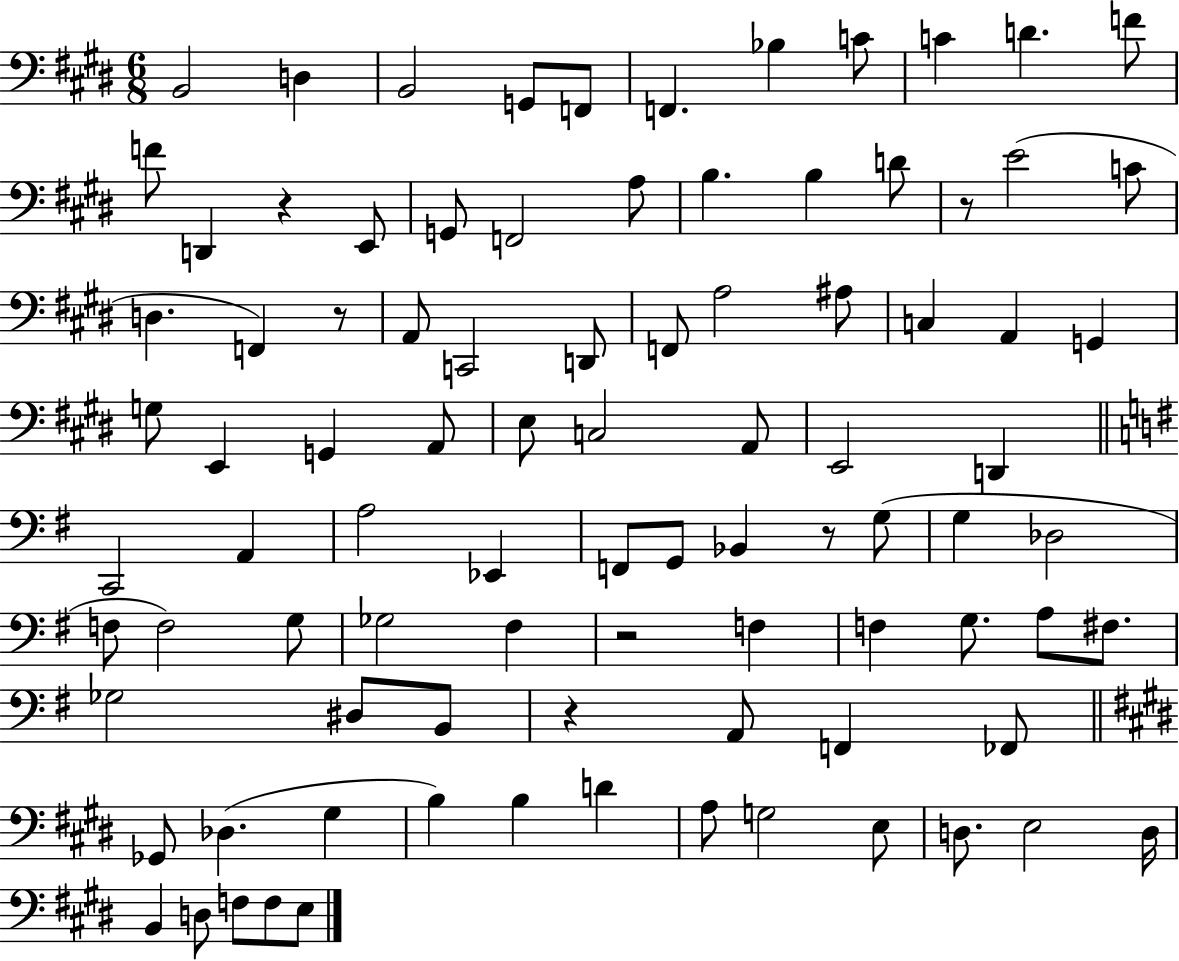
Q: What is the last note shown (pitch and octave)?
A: E3